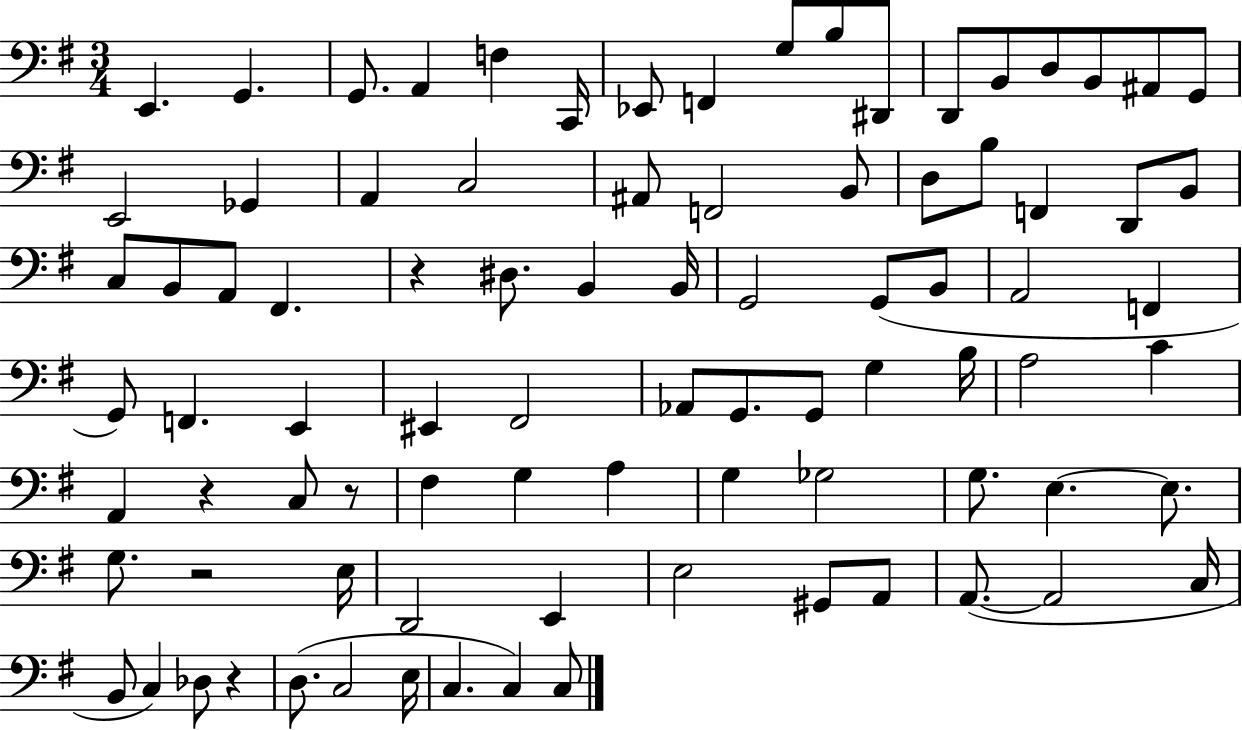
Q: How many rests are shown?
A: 5